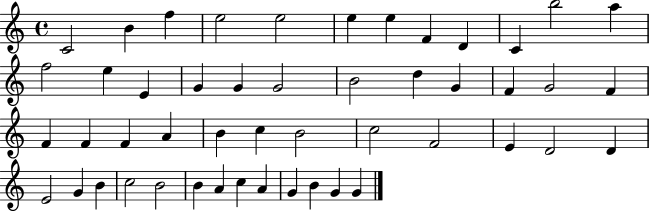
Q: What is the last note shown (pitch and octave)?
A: G4